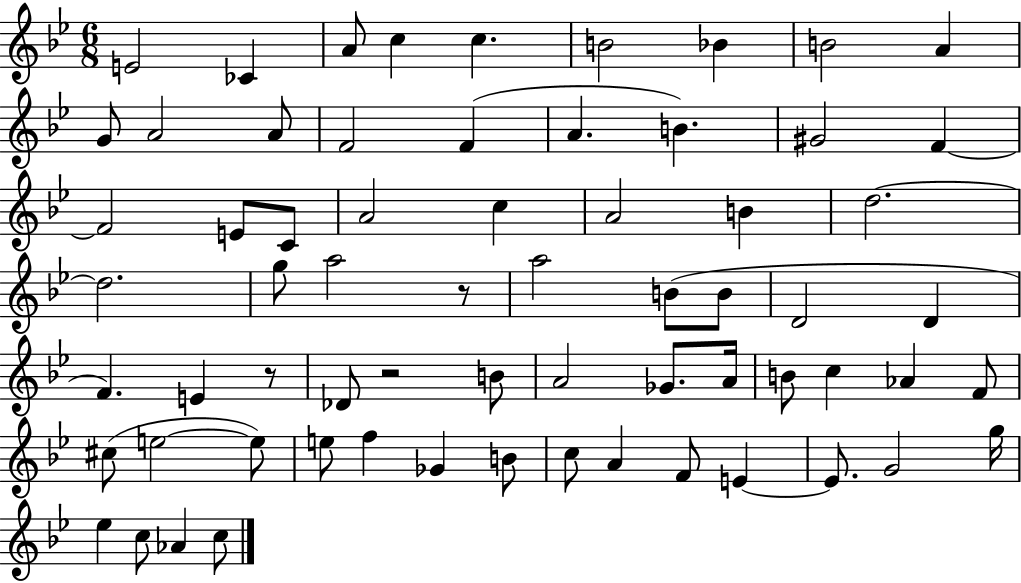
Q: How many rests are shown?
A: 3